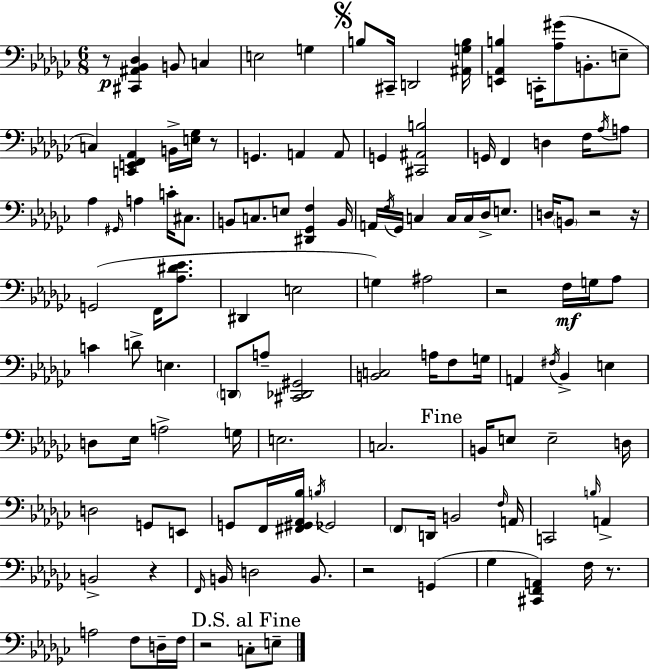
R/e [C#2,A#2,Bb2,Db3]/q B2/e C3/q E3/h G3/q B3/e C#2/s D2/h [A#2,G3,B3]/s [E2,Ab2,B3]/q C2/s [Ab3,G#4]/e B2/e. E3/e C3/q [C2,E2,F2,Ab2]/q B2/s [E3,Gb3]/s R/e G2/q. A2/q A2/e G2/q [C#2,A#2,B3]/h G2/s F2/q D3/q F3/s {Ab3/s} A3/e Ab3/q {G#2/s} A3/q C4/s C#3/e. B2/e C3/e. E3/e [D#2,Gb2,F3]/q B2/s A2/s {F3/s} Gb2/s C3/q C3/s C3/s Db3/s E3/e. D3/s B2/e R/h R/s G2/h F2/s [Ab3,D#4,Eb4]/e. D#2/q E3/h G3/q A#3/h R/h F3/s G3/s Ab3/e C4/q D4/e E3/q. D2/e A3/e [C#2,Db2,G#2]/h [B2,C3]/h A3/s F3/e G3/s A2/q {F#3/s} Bb2/q E3/q D3/e Eb3/s A3/h G3/s E3/h. C3/h. B2/s E3/e E3/h D3/s D3/h G2/e E2/e G2/e F2/s [F#2,G#2,Ab2,Bb3]/s {B3/s} Gb2/h F2/e D2/s B2/h {F3/s} A2/s C2/h {B3/s} A2/q B2/h R/q {F2/s} B2/s D3/h B2/e. R/h G2/q Gb3/q [C#2,F2,A2]/q F3/s R/e. A3/h F3/e D3/s F3/s R/h C3/e E3/e